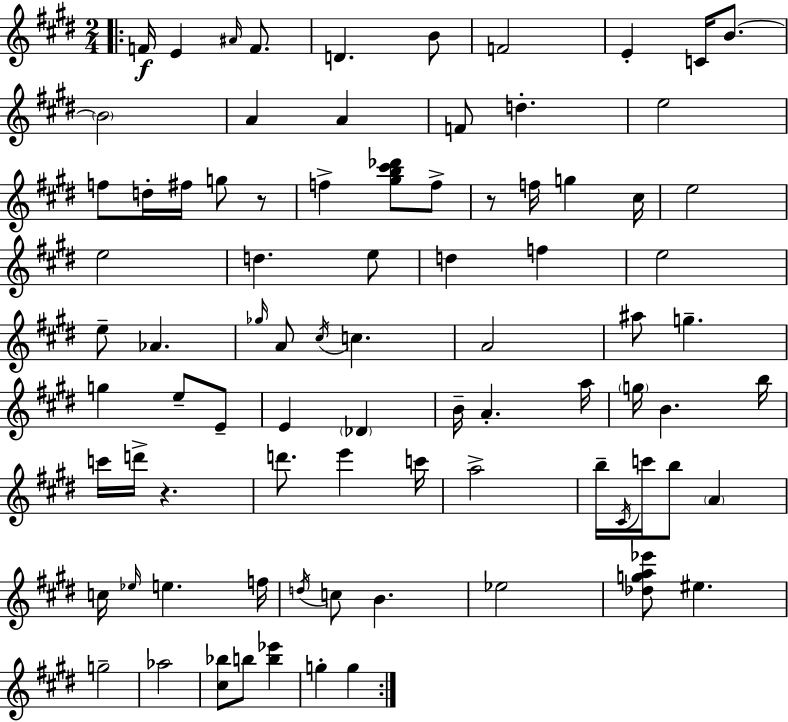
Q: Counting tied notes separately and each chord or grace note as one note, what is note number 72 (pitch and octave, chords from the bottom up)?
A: Eb5